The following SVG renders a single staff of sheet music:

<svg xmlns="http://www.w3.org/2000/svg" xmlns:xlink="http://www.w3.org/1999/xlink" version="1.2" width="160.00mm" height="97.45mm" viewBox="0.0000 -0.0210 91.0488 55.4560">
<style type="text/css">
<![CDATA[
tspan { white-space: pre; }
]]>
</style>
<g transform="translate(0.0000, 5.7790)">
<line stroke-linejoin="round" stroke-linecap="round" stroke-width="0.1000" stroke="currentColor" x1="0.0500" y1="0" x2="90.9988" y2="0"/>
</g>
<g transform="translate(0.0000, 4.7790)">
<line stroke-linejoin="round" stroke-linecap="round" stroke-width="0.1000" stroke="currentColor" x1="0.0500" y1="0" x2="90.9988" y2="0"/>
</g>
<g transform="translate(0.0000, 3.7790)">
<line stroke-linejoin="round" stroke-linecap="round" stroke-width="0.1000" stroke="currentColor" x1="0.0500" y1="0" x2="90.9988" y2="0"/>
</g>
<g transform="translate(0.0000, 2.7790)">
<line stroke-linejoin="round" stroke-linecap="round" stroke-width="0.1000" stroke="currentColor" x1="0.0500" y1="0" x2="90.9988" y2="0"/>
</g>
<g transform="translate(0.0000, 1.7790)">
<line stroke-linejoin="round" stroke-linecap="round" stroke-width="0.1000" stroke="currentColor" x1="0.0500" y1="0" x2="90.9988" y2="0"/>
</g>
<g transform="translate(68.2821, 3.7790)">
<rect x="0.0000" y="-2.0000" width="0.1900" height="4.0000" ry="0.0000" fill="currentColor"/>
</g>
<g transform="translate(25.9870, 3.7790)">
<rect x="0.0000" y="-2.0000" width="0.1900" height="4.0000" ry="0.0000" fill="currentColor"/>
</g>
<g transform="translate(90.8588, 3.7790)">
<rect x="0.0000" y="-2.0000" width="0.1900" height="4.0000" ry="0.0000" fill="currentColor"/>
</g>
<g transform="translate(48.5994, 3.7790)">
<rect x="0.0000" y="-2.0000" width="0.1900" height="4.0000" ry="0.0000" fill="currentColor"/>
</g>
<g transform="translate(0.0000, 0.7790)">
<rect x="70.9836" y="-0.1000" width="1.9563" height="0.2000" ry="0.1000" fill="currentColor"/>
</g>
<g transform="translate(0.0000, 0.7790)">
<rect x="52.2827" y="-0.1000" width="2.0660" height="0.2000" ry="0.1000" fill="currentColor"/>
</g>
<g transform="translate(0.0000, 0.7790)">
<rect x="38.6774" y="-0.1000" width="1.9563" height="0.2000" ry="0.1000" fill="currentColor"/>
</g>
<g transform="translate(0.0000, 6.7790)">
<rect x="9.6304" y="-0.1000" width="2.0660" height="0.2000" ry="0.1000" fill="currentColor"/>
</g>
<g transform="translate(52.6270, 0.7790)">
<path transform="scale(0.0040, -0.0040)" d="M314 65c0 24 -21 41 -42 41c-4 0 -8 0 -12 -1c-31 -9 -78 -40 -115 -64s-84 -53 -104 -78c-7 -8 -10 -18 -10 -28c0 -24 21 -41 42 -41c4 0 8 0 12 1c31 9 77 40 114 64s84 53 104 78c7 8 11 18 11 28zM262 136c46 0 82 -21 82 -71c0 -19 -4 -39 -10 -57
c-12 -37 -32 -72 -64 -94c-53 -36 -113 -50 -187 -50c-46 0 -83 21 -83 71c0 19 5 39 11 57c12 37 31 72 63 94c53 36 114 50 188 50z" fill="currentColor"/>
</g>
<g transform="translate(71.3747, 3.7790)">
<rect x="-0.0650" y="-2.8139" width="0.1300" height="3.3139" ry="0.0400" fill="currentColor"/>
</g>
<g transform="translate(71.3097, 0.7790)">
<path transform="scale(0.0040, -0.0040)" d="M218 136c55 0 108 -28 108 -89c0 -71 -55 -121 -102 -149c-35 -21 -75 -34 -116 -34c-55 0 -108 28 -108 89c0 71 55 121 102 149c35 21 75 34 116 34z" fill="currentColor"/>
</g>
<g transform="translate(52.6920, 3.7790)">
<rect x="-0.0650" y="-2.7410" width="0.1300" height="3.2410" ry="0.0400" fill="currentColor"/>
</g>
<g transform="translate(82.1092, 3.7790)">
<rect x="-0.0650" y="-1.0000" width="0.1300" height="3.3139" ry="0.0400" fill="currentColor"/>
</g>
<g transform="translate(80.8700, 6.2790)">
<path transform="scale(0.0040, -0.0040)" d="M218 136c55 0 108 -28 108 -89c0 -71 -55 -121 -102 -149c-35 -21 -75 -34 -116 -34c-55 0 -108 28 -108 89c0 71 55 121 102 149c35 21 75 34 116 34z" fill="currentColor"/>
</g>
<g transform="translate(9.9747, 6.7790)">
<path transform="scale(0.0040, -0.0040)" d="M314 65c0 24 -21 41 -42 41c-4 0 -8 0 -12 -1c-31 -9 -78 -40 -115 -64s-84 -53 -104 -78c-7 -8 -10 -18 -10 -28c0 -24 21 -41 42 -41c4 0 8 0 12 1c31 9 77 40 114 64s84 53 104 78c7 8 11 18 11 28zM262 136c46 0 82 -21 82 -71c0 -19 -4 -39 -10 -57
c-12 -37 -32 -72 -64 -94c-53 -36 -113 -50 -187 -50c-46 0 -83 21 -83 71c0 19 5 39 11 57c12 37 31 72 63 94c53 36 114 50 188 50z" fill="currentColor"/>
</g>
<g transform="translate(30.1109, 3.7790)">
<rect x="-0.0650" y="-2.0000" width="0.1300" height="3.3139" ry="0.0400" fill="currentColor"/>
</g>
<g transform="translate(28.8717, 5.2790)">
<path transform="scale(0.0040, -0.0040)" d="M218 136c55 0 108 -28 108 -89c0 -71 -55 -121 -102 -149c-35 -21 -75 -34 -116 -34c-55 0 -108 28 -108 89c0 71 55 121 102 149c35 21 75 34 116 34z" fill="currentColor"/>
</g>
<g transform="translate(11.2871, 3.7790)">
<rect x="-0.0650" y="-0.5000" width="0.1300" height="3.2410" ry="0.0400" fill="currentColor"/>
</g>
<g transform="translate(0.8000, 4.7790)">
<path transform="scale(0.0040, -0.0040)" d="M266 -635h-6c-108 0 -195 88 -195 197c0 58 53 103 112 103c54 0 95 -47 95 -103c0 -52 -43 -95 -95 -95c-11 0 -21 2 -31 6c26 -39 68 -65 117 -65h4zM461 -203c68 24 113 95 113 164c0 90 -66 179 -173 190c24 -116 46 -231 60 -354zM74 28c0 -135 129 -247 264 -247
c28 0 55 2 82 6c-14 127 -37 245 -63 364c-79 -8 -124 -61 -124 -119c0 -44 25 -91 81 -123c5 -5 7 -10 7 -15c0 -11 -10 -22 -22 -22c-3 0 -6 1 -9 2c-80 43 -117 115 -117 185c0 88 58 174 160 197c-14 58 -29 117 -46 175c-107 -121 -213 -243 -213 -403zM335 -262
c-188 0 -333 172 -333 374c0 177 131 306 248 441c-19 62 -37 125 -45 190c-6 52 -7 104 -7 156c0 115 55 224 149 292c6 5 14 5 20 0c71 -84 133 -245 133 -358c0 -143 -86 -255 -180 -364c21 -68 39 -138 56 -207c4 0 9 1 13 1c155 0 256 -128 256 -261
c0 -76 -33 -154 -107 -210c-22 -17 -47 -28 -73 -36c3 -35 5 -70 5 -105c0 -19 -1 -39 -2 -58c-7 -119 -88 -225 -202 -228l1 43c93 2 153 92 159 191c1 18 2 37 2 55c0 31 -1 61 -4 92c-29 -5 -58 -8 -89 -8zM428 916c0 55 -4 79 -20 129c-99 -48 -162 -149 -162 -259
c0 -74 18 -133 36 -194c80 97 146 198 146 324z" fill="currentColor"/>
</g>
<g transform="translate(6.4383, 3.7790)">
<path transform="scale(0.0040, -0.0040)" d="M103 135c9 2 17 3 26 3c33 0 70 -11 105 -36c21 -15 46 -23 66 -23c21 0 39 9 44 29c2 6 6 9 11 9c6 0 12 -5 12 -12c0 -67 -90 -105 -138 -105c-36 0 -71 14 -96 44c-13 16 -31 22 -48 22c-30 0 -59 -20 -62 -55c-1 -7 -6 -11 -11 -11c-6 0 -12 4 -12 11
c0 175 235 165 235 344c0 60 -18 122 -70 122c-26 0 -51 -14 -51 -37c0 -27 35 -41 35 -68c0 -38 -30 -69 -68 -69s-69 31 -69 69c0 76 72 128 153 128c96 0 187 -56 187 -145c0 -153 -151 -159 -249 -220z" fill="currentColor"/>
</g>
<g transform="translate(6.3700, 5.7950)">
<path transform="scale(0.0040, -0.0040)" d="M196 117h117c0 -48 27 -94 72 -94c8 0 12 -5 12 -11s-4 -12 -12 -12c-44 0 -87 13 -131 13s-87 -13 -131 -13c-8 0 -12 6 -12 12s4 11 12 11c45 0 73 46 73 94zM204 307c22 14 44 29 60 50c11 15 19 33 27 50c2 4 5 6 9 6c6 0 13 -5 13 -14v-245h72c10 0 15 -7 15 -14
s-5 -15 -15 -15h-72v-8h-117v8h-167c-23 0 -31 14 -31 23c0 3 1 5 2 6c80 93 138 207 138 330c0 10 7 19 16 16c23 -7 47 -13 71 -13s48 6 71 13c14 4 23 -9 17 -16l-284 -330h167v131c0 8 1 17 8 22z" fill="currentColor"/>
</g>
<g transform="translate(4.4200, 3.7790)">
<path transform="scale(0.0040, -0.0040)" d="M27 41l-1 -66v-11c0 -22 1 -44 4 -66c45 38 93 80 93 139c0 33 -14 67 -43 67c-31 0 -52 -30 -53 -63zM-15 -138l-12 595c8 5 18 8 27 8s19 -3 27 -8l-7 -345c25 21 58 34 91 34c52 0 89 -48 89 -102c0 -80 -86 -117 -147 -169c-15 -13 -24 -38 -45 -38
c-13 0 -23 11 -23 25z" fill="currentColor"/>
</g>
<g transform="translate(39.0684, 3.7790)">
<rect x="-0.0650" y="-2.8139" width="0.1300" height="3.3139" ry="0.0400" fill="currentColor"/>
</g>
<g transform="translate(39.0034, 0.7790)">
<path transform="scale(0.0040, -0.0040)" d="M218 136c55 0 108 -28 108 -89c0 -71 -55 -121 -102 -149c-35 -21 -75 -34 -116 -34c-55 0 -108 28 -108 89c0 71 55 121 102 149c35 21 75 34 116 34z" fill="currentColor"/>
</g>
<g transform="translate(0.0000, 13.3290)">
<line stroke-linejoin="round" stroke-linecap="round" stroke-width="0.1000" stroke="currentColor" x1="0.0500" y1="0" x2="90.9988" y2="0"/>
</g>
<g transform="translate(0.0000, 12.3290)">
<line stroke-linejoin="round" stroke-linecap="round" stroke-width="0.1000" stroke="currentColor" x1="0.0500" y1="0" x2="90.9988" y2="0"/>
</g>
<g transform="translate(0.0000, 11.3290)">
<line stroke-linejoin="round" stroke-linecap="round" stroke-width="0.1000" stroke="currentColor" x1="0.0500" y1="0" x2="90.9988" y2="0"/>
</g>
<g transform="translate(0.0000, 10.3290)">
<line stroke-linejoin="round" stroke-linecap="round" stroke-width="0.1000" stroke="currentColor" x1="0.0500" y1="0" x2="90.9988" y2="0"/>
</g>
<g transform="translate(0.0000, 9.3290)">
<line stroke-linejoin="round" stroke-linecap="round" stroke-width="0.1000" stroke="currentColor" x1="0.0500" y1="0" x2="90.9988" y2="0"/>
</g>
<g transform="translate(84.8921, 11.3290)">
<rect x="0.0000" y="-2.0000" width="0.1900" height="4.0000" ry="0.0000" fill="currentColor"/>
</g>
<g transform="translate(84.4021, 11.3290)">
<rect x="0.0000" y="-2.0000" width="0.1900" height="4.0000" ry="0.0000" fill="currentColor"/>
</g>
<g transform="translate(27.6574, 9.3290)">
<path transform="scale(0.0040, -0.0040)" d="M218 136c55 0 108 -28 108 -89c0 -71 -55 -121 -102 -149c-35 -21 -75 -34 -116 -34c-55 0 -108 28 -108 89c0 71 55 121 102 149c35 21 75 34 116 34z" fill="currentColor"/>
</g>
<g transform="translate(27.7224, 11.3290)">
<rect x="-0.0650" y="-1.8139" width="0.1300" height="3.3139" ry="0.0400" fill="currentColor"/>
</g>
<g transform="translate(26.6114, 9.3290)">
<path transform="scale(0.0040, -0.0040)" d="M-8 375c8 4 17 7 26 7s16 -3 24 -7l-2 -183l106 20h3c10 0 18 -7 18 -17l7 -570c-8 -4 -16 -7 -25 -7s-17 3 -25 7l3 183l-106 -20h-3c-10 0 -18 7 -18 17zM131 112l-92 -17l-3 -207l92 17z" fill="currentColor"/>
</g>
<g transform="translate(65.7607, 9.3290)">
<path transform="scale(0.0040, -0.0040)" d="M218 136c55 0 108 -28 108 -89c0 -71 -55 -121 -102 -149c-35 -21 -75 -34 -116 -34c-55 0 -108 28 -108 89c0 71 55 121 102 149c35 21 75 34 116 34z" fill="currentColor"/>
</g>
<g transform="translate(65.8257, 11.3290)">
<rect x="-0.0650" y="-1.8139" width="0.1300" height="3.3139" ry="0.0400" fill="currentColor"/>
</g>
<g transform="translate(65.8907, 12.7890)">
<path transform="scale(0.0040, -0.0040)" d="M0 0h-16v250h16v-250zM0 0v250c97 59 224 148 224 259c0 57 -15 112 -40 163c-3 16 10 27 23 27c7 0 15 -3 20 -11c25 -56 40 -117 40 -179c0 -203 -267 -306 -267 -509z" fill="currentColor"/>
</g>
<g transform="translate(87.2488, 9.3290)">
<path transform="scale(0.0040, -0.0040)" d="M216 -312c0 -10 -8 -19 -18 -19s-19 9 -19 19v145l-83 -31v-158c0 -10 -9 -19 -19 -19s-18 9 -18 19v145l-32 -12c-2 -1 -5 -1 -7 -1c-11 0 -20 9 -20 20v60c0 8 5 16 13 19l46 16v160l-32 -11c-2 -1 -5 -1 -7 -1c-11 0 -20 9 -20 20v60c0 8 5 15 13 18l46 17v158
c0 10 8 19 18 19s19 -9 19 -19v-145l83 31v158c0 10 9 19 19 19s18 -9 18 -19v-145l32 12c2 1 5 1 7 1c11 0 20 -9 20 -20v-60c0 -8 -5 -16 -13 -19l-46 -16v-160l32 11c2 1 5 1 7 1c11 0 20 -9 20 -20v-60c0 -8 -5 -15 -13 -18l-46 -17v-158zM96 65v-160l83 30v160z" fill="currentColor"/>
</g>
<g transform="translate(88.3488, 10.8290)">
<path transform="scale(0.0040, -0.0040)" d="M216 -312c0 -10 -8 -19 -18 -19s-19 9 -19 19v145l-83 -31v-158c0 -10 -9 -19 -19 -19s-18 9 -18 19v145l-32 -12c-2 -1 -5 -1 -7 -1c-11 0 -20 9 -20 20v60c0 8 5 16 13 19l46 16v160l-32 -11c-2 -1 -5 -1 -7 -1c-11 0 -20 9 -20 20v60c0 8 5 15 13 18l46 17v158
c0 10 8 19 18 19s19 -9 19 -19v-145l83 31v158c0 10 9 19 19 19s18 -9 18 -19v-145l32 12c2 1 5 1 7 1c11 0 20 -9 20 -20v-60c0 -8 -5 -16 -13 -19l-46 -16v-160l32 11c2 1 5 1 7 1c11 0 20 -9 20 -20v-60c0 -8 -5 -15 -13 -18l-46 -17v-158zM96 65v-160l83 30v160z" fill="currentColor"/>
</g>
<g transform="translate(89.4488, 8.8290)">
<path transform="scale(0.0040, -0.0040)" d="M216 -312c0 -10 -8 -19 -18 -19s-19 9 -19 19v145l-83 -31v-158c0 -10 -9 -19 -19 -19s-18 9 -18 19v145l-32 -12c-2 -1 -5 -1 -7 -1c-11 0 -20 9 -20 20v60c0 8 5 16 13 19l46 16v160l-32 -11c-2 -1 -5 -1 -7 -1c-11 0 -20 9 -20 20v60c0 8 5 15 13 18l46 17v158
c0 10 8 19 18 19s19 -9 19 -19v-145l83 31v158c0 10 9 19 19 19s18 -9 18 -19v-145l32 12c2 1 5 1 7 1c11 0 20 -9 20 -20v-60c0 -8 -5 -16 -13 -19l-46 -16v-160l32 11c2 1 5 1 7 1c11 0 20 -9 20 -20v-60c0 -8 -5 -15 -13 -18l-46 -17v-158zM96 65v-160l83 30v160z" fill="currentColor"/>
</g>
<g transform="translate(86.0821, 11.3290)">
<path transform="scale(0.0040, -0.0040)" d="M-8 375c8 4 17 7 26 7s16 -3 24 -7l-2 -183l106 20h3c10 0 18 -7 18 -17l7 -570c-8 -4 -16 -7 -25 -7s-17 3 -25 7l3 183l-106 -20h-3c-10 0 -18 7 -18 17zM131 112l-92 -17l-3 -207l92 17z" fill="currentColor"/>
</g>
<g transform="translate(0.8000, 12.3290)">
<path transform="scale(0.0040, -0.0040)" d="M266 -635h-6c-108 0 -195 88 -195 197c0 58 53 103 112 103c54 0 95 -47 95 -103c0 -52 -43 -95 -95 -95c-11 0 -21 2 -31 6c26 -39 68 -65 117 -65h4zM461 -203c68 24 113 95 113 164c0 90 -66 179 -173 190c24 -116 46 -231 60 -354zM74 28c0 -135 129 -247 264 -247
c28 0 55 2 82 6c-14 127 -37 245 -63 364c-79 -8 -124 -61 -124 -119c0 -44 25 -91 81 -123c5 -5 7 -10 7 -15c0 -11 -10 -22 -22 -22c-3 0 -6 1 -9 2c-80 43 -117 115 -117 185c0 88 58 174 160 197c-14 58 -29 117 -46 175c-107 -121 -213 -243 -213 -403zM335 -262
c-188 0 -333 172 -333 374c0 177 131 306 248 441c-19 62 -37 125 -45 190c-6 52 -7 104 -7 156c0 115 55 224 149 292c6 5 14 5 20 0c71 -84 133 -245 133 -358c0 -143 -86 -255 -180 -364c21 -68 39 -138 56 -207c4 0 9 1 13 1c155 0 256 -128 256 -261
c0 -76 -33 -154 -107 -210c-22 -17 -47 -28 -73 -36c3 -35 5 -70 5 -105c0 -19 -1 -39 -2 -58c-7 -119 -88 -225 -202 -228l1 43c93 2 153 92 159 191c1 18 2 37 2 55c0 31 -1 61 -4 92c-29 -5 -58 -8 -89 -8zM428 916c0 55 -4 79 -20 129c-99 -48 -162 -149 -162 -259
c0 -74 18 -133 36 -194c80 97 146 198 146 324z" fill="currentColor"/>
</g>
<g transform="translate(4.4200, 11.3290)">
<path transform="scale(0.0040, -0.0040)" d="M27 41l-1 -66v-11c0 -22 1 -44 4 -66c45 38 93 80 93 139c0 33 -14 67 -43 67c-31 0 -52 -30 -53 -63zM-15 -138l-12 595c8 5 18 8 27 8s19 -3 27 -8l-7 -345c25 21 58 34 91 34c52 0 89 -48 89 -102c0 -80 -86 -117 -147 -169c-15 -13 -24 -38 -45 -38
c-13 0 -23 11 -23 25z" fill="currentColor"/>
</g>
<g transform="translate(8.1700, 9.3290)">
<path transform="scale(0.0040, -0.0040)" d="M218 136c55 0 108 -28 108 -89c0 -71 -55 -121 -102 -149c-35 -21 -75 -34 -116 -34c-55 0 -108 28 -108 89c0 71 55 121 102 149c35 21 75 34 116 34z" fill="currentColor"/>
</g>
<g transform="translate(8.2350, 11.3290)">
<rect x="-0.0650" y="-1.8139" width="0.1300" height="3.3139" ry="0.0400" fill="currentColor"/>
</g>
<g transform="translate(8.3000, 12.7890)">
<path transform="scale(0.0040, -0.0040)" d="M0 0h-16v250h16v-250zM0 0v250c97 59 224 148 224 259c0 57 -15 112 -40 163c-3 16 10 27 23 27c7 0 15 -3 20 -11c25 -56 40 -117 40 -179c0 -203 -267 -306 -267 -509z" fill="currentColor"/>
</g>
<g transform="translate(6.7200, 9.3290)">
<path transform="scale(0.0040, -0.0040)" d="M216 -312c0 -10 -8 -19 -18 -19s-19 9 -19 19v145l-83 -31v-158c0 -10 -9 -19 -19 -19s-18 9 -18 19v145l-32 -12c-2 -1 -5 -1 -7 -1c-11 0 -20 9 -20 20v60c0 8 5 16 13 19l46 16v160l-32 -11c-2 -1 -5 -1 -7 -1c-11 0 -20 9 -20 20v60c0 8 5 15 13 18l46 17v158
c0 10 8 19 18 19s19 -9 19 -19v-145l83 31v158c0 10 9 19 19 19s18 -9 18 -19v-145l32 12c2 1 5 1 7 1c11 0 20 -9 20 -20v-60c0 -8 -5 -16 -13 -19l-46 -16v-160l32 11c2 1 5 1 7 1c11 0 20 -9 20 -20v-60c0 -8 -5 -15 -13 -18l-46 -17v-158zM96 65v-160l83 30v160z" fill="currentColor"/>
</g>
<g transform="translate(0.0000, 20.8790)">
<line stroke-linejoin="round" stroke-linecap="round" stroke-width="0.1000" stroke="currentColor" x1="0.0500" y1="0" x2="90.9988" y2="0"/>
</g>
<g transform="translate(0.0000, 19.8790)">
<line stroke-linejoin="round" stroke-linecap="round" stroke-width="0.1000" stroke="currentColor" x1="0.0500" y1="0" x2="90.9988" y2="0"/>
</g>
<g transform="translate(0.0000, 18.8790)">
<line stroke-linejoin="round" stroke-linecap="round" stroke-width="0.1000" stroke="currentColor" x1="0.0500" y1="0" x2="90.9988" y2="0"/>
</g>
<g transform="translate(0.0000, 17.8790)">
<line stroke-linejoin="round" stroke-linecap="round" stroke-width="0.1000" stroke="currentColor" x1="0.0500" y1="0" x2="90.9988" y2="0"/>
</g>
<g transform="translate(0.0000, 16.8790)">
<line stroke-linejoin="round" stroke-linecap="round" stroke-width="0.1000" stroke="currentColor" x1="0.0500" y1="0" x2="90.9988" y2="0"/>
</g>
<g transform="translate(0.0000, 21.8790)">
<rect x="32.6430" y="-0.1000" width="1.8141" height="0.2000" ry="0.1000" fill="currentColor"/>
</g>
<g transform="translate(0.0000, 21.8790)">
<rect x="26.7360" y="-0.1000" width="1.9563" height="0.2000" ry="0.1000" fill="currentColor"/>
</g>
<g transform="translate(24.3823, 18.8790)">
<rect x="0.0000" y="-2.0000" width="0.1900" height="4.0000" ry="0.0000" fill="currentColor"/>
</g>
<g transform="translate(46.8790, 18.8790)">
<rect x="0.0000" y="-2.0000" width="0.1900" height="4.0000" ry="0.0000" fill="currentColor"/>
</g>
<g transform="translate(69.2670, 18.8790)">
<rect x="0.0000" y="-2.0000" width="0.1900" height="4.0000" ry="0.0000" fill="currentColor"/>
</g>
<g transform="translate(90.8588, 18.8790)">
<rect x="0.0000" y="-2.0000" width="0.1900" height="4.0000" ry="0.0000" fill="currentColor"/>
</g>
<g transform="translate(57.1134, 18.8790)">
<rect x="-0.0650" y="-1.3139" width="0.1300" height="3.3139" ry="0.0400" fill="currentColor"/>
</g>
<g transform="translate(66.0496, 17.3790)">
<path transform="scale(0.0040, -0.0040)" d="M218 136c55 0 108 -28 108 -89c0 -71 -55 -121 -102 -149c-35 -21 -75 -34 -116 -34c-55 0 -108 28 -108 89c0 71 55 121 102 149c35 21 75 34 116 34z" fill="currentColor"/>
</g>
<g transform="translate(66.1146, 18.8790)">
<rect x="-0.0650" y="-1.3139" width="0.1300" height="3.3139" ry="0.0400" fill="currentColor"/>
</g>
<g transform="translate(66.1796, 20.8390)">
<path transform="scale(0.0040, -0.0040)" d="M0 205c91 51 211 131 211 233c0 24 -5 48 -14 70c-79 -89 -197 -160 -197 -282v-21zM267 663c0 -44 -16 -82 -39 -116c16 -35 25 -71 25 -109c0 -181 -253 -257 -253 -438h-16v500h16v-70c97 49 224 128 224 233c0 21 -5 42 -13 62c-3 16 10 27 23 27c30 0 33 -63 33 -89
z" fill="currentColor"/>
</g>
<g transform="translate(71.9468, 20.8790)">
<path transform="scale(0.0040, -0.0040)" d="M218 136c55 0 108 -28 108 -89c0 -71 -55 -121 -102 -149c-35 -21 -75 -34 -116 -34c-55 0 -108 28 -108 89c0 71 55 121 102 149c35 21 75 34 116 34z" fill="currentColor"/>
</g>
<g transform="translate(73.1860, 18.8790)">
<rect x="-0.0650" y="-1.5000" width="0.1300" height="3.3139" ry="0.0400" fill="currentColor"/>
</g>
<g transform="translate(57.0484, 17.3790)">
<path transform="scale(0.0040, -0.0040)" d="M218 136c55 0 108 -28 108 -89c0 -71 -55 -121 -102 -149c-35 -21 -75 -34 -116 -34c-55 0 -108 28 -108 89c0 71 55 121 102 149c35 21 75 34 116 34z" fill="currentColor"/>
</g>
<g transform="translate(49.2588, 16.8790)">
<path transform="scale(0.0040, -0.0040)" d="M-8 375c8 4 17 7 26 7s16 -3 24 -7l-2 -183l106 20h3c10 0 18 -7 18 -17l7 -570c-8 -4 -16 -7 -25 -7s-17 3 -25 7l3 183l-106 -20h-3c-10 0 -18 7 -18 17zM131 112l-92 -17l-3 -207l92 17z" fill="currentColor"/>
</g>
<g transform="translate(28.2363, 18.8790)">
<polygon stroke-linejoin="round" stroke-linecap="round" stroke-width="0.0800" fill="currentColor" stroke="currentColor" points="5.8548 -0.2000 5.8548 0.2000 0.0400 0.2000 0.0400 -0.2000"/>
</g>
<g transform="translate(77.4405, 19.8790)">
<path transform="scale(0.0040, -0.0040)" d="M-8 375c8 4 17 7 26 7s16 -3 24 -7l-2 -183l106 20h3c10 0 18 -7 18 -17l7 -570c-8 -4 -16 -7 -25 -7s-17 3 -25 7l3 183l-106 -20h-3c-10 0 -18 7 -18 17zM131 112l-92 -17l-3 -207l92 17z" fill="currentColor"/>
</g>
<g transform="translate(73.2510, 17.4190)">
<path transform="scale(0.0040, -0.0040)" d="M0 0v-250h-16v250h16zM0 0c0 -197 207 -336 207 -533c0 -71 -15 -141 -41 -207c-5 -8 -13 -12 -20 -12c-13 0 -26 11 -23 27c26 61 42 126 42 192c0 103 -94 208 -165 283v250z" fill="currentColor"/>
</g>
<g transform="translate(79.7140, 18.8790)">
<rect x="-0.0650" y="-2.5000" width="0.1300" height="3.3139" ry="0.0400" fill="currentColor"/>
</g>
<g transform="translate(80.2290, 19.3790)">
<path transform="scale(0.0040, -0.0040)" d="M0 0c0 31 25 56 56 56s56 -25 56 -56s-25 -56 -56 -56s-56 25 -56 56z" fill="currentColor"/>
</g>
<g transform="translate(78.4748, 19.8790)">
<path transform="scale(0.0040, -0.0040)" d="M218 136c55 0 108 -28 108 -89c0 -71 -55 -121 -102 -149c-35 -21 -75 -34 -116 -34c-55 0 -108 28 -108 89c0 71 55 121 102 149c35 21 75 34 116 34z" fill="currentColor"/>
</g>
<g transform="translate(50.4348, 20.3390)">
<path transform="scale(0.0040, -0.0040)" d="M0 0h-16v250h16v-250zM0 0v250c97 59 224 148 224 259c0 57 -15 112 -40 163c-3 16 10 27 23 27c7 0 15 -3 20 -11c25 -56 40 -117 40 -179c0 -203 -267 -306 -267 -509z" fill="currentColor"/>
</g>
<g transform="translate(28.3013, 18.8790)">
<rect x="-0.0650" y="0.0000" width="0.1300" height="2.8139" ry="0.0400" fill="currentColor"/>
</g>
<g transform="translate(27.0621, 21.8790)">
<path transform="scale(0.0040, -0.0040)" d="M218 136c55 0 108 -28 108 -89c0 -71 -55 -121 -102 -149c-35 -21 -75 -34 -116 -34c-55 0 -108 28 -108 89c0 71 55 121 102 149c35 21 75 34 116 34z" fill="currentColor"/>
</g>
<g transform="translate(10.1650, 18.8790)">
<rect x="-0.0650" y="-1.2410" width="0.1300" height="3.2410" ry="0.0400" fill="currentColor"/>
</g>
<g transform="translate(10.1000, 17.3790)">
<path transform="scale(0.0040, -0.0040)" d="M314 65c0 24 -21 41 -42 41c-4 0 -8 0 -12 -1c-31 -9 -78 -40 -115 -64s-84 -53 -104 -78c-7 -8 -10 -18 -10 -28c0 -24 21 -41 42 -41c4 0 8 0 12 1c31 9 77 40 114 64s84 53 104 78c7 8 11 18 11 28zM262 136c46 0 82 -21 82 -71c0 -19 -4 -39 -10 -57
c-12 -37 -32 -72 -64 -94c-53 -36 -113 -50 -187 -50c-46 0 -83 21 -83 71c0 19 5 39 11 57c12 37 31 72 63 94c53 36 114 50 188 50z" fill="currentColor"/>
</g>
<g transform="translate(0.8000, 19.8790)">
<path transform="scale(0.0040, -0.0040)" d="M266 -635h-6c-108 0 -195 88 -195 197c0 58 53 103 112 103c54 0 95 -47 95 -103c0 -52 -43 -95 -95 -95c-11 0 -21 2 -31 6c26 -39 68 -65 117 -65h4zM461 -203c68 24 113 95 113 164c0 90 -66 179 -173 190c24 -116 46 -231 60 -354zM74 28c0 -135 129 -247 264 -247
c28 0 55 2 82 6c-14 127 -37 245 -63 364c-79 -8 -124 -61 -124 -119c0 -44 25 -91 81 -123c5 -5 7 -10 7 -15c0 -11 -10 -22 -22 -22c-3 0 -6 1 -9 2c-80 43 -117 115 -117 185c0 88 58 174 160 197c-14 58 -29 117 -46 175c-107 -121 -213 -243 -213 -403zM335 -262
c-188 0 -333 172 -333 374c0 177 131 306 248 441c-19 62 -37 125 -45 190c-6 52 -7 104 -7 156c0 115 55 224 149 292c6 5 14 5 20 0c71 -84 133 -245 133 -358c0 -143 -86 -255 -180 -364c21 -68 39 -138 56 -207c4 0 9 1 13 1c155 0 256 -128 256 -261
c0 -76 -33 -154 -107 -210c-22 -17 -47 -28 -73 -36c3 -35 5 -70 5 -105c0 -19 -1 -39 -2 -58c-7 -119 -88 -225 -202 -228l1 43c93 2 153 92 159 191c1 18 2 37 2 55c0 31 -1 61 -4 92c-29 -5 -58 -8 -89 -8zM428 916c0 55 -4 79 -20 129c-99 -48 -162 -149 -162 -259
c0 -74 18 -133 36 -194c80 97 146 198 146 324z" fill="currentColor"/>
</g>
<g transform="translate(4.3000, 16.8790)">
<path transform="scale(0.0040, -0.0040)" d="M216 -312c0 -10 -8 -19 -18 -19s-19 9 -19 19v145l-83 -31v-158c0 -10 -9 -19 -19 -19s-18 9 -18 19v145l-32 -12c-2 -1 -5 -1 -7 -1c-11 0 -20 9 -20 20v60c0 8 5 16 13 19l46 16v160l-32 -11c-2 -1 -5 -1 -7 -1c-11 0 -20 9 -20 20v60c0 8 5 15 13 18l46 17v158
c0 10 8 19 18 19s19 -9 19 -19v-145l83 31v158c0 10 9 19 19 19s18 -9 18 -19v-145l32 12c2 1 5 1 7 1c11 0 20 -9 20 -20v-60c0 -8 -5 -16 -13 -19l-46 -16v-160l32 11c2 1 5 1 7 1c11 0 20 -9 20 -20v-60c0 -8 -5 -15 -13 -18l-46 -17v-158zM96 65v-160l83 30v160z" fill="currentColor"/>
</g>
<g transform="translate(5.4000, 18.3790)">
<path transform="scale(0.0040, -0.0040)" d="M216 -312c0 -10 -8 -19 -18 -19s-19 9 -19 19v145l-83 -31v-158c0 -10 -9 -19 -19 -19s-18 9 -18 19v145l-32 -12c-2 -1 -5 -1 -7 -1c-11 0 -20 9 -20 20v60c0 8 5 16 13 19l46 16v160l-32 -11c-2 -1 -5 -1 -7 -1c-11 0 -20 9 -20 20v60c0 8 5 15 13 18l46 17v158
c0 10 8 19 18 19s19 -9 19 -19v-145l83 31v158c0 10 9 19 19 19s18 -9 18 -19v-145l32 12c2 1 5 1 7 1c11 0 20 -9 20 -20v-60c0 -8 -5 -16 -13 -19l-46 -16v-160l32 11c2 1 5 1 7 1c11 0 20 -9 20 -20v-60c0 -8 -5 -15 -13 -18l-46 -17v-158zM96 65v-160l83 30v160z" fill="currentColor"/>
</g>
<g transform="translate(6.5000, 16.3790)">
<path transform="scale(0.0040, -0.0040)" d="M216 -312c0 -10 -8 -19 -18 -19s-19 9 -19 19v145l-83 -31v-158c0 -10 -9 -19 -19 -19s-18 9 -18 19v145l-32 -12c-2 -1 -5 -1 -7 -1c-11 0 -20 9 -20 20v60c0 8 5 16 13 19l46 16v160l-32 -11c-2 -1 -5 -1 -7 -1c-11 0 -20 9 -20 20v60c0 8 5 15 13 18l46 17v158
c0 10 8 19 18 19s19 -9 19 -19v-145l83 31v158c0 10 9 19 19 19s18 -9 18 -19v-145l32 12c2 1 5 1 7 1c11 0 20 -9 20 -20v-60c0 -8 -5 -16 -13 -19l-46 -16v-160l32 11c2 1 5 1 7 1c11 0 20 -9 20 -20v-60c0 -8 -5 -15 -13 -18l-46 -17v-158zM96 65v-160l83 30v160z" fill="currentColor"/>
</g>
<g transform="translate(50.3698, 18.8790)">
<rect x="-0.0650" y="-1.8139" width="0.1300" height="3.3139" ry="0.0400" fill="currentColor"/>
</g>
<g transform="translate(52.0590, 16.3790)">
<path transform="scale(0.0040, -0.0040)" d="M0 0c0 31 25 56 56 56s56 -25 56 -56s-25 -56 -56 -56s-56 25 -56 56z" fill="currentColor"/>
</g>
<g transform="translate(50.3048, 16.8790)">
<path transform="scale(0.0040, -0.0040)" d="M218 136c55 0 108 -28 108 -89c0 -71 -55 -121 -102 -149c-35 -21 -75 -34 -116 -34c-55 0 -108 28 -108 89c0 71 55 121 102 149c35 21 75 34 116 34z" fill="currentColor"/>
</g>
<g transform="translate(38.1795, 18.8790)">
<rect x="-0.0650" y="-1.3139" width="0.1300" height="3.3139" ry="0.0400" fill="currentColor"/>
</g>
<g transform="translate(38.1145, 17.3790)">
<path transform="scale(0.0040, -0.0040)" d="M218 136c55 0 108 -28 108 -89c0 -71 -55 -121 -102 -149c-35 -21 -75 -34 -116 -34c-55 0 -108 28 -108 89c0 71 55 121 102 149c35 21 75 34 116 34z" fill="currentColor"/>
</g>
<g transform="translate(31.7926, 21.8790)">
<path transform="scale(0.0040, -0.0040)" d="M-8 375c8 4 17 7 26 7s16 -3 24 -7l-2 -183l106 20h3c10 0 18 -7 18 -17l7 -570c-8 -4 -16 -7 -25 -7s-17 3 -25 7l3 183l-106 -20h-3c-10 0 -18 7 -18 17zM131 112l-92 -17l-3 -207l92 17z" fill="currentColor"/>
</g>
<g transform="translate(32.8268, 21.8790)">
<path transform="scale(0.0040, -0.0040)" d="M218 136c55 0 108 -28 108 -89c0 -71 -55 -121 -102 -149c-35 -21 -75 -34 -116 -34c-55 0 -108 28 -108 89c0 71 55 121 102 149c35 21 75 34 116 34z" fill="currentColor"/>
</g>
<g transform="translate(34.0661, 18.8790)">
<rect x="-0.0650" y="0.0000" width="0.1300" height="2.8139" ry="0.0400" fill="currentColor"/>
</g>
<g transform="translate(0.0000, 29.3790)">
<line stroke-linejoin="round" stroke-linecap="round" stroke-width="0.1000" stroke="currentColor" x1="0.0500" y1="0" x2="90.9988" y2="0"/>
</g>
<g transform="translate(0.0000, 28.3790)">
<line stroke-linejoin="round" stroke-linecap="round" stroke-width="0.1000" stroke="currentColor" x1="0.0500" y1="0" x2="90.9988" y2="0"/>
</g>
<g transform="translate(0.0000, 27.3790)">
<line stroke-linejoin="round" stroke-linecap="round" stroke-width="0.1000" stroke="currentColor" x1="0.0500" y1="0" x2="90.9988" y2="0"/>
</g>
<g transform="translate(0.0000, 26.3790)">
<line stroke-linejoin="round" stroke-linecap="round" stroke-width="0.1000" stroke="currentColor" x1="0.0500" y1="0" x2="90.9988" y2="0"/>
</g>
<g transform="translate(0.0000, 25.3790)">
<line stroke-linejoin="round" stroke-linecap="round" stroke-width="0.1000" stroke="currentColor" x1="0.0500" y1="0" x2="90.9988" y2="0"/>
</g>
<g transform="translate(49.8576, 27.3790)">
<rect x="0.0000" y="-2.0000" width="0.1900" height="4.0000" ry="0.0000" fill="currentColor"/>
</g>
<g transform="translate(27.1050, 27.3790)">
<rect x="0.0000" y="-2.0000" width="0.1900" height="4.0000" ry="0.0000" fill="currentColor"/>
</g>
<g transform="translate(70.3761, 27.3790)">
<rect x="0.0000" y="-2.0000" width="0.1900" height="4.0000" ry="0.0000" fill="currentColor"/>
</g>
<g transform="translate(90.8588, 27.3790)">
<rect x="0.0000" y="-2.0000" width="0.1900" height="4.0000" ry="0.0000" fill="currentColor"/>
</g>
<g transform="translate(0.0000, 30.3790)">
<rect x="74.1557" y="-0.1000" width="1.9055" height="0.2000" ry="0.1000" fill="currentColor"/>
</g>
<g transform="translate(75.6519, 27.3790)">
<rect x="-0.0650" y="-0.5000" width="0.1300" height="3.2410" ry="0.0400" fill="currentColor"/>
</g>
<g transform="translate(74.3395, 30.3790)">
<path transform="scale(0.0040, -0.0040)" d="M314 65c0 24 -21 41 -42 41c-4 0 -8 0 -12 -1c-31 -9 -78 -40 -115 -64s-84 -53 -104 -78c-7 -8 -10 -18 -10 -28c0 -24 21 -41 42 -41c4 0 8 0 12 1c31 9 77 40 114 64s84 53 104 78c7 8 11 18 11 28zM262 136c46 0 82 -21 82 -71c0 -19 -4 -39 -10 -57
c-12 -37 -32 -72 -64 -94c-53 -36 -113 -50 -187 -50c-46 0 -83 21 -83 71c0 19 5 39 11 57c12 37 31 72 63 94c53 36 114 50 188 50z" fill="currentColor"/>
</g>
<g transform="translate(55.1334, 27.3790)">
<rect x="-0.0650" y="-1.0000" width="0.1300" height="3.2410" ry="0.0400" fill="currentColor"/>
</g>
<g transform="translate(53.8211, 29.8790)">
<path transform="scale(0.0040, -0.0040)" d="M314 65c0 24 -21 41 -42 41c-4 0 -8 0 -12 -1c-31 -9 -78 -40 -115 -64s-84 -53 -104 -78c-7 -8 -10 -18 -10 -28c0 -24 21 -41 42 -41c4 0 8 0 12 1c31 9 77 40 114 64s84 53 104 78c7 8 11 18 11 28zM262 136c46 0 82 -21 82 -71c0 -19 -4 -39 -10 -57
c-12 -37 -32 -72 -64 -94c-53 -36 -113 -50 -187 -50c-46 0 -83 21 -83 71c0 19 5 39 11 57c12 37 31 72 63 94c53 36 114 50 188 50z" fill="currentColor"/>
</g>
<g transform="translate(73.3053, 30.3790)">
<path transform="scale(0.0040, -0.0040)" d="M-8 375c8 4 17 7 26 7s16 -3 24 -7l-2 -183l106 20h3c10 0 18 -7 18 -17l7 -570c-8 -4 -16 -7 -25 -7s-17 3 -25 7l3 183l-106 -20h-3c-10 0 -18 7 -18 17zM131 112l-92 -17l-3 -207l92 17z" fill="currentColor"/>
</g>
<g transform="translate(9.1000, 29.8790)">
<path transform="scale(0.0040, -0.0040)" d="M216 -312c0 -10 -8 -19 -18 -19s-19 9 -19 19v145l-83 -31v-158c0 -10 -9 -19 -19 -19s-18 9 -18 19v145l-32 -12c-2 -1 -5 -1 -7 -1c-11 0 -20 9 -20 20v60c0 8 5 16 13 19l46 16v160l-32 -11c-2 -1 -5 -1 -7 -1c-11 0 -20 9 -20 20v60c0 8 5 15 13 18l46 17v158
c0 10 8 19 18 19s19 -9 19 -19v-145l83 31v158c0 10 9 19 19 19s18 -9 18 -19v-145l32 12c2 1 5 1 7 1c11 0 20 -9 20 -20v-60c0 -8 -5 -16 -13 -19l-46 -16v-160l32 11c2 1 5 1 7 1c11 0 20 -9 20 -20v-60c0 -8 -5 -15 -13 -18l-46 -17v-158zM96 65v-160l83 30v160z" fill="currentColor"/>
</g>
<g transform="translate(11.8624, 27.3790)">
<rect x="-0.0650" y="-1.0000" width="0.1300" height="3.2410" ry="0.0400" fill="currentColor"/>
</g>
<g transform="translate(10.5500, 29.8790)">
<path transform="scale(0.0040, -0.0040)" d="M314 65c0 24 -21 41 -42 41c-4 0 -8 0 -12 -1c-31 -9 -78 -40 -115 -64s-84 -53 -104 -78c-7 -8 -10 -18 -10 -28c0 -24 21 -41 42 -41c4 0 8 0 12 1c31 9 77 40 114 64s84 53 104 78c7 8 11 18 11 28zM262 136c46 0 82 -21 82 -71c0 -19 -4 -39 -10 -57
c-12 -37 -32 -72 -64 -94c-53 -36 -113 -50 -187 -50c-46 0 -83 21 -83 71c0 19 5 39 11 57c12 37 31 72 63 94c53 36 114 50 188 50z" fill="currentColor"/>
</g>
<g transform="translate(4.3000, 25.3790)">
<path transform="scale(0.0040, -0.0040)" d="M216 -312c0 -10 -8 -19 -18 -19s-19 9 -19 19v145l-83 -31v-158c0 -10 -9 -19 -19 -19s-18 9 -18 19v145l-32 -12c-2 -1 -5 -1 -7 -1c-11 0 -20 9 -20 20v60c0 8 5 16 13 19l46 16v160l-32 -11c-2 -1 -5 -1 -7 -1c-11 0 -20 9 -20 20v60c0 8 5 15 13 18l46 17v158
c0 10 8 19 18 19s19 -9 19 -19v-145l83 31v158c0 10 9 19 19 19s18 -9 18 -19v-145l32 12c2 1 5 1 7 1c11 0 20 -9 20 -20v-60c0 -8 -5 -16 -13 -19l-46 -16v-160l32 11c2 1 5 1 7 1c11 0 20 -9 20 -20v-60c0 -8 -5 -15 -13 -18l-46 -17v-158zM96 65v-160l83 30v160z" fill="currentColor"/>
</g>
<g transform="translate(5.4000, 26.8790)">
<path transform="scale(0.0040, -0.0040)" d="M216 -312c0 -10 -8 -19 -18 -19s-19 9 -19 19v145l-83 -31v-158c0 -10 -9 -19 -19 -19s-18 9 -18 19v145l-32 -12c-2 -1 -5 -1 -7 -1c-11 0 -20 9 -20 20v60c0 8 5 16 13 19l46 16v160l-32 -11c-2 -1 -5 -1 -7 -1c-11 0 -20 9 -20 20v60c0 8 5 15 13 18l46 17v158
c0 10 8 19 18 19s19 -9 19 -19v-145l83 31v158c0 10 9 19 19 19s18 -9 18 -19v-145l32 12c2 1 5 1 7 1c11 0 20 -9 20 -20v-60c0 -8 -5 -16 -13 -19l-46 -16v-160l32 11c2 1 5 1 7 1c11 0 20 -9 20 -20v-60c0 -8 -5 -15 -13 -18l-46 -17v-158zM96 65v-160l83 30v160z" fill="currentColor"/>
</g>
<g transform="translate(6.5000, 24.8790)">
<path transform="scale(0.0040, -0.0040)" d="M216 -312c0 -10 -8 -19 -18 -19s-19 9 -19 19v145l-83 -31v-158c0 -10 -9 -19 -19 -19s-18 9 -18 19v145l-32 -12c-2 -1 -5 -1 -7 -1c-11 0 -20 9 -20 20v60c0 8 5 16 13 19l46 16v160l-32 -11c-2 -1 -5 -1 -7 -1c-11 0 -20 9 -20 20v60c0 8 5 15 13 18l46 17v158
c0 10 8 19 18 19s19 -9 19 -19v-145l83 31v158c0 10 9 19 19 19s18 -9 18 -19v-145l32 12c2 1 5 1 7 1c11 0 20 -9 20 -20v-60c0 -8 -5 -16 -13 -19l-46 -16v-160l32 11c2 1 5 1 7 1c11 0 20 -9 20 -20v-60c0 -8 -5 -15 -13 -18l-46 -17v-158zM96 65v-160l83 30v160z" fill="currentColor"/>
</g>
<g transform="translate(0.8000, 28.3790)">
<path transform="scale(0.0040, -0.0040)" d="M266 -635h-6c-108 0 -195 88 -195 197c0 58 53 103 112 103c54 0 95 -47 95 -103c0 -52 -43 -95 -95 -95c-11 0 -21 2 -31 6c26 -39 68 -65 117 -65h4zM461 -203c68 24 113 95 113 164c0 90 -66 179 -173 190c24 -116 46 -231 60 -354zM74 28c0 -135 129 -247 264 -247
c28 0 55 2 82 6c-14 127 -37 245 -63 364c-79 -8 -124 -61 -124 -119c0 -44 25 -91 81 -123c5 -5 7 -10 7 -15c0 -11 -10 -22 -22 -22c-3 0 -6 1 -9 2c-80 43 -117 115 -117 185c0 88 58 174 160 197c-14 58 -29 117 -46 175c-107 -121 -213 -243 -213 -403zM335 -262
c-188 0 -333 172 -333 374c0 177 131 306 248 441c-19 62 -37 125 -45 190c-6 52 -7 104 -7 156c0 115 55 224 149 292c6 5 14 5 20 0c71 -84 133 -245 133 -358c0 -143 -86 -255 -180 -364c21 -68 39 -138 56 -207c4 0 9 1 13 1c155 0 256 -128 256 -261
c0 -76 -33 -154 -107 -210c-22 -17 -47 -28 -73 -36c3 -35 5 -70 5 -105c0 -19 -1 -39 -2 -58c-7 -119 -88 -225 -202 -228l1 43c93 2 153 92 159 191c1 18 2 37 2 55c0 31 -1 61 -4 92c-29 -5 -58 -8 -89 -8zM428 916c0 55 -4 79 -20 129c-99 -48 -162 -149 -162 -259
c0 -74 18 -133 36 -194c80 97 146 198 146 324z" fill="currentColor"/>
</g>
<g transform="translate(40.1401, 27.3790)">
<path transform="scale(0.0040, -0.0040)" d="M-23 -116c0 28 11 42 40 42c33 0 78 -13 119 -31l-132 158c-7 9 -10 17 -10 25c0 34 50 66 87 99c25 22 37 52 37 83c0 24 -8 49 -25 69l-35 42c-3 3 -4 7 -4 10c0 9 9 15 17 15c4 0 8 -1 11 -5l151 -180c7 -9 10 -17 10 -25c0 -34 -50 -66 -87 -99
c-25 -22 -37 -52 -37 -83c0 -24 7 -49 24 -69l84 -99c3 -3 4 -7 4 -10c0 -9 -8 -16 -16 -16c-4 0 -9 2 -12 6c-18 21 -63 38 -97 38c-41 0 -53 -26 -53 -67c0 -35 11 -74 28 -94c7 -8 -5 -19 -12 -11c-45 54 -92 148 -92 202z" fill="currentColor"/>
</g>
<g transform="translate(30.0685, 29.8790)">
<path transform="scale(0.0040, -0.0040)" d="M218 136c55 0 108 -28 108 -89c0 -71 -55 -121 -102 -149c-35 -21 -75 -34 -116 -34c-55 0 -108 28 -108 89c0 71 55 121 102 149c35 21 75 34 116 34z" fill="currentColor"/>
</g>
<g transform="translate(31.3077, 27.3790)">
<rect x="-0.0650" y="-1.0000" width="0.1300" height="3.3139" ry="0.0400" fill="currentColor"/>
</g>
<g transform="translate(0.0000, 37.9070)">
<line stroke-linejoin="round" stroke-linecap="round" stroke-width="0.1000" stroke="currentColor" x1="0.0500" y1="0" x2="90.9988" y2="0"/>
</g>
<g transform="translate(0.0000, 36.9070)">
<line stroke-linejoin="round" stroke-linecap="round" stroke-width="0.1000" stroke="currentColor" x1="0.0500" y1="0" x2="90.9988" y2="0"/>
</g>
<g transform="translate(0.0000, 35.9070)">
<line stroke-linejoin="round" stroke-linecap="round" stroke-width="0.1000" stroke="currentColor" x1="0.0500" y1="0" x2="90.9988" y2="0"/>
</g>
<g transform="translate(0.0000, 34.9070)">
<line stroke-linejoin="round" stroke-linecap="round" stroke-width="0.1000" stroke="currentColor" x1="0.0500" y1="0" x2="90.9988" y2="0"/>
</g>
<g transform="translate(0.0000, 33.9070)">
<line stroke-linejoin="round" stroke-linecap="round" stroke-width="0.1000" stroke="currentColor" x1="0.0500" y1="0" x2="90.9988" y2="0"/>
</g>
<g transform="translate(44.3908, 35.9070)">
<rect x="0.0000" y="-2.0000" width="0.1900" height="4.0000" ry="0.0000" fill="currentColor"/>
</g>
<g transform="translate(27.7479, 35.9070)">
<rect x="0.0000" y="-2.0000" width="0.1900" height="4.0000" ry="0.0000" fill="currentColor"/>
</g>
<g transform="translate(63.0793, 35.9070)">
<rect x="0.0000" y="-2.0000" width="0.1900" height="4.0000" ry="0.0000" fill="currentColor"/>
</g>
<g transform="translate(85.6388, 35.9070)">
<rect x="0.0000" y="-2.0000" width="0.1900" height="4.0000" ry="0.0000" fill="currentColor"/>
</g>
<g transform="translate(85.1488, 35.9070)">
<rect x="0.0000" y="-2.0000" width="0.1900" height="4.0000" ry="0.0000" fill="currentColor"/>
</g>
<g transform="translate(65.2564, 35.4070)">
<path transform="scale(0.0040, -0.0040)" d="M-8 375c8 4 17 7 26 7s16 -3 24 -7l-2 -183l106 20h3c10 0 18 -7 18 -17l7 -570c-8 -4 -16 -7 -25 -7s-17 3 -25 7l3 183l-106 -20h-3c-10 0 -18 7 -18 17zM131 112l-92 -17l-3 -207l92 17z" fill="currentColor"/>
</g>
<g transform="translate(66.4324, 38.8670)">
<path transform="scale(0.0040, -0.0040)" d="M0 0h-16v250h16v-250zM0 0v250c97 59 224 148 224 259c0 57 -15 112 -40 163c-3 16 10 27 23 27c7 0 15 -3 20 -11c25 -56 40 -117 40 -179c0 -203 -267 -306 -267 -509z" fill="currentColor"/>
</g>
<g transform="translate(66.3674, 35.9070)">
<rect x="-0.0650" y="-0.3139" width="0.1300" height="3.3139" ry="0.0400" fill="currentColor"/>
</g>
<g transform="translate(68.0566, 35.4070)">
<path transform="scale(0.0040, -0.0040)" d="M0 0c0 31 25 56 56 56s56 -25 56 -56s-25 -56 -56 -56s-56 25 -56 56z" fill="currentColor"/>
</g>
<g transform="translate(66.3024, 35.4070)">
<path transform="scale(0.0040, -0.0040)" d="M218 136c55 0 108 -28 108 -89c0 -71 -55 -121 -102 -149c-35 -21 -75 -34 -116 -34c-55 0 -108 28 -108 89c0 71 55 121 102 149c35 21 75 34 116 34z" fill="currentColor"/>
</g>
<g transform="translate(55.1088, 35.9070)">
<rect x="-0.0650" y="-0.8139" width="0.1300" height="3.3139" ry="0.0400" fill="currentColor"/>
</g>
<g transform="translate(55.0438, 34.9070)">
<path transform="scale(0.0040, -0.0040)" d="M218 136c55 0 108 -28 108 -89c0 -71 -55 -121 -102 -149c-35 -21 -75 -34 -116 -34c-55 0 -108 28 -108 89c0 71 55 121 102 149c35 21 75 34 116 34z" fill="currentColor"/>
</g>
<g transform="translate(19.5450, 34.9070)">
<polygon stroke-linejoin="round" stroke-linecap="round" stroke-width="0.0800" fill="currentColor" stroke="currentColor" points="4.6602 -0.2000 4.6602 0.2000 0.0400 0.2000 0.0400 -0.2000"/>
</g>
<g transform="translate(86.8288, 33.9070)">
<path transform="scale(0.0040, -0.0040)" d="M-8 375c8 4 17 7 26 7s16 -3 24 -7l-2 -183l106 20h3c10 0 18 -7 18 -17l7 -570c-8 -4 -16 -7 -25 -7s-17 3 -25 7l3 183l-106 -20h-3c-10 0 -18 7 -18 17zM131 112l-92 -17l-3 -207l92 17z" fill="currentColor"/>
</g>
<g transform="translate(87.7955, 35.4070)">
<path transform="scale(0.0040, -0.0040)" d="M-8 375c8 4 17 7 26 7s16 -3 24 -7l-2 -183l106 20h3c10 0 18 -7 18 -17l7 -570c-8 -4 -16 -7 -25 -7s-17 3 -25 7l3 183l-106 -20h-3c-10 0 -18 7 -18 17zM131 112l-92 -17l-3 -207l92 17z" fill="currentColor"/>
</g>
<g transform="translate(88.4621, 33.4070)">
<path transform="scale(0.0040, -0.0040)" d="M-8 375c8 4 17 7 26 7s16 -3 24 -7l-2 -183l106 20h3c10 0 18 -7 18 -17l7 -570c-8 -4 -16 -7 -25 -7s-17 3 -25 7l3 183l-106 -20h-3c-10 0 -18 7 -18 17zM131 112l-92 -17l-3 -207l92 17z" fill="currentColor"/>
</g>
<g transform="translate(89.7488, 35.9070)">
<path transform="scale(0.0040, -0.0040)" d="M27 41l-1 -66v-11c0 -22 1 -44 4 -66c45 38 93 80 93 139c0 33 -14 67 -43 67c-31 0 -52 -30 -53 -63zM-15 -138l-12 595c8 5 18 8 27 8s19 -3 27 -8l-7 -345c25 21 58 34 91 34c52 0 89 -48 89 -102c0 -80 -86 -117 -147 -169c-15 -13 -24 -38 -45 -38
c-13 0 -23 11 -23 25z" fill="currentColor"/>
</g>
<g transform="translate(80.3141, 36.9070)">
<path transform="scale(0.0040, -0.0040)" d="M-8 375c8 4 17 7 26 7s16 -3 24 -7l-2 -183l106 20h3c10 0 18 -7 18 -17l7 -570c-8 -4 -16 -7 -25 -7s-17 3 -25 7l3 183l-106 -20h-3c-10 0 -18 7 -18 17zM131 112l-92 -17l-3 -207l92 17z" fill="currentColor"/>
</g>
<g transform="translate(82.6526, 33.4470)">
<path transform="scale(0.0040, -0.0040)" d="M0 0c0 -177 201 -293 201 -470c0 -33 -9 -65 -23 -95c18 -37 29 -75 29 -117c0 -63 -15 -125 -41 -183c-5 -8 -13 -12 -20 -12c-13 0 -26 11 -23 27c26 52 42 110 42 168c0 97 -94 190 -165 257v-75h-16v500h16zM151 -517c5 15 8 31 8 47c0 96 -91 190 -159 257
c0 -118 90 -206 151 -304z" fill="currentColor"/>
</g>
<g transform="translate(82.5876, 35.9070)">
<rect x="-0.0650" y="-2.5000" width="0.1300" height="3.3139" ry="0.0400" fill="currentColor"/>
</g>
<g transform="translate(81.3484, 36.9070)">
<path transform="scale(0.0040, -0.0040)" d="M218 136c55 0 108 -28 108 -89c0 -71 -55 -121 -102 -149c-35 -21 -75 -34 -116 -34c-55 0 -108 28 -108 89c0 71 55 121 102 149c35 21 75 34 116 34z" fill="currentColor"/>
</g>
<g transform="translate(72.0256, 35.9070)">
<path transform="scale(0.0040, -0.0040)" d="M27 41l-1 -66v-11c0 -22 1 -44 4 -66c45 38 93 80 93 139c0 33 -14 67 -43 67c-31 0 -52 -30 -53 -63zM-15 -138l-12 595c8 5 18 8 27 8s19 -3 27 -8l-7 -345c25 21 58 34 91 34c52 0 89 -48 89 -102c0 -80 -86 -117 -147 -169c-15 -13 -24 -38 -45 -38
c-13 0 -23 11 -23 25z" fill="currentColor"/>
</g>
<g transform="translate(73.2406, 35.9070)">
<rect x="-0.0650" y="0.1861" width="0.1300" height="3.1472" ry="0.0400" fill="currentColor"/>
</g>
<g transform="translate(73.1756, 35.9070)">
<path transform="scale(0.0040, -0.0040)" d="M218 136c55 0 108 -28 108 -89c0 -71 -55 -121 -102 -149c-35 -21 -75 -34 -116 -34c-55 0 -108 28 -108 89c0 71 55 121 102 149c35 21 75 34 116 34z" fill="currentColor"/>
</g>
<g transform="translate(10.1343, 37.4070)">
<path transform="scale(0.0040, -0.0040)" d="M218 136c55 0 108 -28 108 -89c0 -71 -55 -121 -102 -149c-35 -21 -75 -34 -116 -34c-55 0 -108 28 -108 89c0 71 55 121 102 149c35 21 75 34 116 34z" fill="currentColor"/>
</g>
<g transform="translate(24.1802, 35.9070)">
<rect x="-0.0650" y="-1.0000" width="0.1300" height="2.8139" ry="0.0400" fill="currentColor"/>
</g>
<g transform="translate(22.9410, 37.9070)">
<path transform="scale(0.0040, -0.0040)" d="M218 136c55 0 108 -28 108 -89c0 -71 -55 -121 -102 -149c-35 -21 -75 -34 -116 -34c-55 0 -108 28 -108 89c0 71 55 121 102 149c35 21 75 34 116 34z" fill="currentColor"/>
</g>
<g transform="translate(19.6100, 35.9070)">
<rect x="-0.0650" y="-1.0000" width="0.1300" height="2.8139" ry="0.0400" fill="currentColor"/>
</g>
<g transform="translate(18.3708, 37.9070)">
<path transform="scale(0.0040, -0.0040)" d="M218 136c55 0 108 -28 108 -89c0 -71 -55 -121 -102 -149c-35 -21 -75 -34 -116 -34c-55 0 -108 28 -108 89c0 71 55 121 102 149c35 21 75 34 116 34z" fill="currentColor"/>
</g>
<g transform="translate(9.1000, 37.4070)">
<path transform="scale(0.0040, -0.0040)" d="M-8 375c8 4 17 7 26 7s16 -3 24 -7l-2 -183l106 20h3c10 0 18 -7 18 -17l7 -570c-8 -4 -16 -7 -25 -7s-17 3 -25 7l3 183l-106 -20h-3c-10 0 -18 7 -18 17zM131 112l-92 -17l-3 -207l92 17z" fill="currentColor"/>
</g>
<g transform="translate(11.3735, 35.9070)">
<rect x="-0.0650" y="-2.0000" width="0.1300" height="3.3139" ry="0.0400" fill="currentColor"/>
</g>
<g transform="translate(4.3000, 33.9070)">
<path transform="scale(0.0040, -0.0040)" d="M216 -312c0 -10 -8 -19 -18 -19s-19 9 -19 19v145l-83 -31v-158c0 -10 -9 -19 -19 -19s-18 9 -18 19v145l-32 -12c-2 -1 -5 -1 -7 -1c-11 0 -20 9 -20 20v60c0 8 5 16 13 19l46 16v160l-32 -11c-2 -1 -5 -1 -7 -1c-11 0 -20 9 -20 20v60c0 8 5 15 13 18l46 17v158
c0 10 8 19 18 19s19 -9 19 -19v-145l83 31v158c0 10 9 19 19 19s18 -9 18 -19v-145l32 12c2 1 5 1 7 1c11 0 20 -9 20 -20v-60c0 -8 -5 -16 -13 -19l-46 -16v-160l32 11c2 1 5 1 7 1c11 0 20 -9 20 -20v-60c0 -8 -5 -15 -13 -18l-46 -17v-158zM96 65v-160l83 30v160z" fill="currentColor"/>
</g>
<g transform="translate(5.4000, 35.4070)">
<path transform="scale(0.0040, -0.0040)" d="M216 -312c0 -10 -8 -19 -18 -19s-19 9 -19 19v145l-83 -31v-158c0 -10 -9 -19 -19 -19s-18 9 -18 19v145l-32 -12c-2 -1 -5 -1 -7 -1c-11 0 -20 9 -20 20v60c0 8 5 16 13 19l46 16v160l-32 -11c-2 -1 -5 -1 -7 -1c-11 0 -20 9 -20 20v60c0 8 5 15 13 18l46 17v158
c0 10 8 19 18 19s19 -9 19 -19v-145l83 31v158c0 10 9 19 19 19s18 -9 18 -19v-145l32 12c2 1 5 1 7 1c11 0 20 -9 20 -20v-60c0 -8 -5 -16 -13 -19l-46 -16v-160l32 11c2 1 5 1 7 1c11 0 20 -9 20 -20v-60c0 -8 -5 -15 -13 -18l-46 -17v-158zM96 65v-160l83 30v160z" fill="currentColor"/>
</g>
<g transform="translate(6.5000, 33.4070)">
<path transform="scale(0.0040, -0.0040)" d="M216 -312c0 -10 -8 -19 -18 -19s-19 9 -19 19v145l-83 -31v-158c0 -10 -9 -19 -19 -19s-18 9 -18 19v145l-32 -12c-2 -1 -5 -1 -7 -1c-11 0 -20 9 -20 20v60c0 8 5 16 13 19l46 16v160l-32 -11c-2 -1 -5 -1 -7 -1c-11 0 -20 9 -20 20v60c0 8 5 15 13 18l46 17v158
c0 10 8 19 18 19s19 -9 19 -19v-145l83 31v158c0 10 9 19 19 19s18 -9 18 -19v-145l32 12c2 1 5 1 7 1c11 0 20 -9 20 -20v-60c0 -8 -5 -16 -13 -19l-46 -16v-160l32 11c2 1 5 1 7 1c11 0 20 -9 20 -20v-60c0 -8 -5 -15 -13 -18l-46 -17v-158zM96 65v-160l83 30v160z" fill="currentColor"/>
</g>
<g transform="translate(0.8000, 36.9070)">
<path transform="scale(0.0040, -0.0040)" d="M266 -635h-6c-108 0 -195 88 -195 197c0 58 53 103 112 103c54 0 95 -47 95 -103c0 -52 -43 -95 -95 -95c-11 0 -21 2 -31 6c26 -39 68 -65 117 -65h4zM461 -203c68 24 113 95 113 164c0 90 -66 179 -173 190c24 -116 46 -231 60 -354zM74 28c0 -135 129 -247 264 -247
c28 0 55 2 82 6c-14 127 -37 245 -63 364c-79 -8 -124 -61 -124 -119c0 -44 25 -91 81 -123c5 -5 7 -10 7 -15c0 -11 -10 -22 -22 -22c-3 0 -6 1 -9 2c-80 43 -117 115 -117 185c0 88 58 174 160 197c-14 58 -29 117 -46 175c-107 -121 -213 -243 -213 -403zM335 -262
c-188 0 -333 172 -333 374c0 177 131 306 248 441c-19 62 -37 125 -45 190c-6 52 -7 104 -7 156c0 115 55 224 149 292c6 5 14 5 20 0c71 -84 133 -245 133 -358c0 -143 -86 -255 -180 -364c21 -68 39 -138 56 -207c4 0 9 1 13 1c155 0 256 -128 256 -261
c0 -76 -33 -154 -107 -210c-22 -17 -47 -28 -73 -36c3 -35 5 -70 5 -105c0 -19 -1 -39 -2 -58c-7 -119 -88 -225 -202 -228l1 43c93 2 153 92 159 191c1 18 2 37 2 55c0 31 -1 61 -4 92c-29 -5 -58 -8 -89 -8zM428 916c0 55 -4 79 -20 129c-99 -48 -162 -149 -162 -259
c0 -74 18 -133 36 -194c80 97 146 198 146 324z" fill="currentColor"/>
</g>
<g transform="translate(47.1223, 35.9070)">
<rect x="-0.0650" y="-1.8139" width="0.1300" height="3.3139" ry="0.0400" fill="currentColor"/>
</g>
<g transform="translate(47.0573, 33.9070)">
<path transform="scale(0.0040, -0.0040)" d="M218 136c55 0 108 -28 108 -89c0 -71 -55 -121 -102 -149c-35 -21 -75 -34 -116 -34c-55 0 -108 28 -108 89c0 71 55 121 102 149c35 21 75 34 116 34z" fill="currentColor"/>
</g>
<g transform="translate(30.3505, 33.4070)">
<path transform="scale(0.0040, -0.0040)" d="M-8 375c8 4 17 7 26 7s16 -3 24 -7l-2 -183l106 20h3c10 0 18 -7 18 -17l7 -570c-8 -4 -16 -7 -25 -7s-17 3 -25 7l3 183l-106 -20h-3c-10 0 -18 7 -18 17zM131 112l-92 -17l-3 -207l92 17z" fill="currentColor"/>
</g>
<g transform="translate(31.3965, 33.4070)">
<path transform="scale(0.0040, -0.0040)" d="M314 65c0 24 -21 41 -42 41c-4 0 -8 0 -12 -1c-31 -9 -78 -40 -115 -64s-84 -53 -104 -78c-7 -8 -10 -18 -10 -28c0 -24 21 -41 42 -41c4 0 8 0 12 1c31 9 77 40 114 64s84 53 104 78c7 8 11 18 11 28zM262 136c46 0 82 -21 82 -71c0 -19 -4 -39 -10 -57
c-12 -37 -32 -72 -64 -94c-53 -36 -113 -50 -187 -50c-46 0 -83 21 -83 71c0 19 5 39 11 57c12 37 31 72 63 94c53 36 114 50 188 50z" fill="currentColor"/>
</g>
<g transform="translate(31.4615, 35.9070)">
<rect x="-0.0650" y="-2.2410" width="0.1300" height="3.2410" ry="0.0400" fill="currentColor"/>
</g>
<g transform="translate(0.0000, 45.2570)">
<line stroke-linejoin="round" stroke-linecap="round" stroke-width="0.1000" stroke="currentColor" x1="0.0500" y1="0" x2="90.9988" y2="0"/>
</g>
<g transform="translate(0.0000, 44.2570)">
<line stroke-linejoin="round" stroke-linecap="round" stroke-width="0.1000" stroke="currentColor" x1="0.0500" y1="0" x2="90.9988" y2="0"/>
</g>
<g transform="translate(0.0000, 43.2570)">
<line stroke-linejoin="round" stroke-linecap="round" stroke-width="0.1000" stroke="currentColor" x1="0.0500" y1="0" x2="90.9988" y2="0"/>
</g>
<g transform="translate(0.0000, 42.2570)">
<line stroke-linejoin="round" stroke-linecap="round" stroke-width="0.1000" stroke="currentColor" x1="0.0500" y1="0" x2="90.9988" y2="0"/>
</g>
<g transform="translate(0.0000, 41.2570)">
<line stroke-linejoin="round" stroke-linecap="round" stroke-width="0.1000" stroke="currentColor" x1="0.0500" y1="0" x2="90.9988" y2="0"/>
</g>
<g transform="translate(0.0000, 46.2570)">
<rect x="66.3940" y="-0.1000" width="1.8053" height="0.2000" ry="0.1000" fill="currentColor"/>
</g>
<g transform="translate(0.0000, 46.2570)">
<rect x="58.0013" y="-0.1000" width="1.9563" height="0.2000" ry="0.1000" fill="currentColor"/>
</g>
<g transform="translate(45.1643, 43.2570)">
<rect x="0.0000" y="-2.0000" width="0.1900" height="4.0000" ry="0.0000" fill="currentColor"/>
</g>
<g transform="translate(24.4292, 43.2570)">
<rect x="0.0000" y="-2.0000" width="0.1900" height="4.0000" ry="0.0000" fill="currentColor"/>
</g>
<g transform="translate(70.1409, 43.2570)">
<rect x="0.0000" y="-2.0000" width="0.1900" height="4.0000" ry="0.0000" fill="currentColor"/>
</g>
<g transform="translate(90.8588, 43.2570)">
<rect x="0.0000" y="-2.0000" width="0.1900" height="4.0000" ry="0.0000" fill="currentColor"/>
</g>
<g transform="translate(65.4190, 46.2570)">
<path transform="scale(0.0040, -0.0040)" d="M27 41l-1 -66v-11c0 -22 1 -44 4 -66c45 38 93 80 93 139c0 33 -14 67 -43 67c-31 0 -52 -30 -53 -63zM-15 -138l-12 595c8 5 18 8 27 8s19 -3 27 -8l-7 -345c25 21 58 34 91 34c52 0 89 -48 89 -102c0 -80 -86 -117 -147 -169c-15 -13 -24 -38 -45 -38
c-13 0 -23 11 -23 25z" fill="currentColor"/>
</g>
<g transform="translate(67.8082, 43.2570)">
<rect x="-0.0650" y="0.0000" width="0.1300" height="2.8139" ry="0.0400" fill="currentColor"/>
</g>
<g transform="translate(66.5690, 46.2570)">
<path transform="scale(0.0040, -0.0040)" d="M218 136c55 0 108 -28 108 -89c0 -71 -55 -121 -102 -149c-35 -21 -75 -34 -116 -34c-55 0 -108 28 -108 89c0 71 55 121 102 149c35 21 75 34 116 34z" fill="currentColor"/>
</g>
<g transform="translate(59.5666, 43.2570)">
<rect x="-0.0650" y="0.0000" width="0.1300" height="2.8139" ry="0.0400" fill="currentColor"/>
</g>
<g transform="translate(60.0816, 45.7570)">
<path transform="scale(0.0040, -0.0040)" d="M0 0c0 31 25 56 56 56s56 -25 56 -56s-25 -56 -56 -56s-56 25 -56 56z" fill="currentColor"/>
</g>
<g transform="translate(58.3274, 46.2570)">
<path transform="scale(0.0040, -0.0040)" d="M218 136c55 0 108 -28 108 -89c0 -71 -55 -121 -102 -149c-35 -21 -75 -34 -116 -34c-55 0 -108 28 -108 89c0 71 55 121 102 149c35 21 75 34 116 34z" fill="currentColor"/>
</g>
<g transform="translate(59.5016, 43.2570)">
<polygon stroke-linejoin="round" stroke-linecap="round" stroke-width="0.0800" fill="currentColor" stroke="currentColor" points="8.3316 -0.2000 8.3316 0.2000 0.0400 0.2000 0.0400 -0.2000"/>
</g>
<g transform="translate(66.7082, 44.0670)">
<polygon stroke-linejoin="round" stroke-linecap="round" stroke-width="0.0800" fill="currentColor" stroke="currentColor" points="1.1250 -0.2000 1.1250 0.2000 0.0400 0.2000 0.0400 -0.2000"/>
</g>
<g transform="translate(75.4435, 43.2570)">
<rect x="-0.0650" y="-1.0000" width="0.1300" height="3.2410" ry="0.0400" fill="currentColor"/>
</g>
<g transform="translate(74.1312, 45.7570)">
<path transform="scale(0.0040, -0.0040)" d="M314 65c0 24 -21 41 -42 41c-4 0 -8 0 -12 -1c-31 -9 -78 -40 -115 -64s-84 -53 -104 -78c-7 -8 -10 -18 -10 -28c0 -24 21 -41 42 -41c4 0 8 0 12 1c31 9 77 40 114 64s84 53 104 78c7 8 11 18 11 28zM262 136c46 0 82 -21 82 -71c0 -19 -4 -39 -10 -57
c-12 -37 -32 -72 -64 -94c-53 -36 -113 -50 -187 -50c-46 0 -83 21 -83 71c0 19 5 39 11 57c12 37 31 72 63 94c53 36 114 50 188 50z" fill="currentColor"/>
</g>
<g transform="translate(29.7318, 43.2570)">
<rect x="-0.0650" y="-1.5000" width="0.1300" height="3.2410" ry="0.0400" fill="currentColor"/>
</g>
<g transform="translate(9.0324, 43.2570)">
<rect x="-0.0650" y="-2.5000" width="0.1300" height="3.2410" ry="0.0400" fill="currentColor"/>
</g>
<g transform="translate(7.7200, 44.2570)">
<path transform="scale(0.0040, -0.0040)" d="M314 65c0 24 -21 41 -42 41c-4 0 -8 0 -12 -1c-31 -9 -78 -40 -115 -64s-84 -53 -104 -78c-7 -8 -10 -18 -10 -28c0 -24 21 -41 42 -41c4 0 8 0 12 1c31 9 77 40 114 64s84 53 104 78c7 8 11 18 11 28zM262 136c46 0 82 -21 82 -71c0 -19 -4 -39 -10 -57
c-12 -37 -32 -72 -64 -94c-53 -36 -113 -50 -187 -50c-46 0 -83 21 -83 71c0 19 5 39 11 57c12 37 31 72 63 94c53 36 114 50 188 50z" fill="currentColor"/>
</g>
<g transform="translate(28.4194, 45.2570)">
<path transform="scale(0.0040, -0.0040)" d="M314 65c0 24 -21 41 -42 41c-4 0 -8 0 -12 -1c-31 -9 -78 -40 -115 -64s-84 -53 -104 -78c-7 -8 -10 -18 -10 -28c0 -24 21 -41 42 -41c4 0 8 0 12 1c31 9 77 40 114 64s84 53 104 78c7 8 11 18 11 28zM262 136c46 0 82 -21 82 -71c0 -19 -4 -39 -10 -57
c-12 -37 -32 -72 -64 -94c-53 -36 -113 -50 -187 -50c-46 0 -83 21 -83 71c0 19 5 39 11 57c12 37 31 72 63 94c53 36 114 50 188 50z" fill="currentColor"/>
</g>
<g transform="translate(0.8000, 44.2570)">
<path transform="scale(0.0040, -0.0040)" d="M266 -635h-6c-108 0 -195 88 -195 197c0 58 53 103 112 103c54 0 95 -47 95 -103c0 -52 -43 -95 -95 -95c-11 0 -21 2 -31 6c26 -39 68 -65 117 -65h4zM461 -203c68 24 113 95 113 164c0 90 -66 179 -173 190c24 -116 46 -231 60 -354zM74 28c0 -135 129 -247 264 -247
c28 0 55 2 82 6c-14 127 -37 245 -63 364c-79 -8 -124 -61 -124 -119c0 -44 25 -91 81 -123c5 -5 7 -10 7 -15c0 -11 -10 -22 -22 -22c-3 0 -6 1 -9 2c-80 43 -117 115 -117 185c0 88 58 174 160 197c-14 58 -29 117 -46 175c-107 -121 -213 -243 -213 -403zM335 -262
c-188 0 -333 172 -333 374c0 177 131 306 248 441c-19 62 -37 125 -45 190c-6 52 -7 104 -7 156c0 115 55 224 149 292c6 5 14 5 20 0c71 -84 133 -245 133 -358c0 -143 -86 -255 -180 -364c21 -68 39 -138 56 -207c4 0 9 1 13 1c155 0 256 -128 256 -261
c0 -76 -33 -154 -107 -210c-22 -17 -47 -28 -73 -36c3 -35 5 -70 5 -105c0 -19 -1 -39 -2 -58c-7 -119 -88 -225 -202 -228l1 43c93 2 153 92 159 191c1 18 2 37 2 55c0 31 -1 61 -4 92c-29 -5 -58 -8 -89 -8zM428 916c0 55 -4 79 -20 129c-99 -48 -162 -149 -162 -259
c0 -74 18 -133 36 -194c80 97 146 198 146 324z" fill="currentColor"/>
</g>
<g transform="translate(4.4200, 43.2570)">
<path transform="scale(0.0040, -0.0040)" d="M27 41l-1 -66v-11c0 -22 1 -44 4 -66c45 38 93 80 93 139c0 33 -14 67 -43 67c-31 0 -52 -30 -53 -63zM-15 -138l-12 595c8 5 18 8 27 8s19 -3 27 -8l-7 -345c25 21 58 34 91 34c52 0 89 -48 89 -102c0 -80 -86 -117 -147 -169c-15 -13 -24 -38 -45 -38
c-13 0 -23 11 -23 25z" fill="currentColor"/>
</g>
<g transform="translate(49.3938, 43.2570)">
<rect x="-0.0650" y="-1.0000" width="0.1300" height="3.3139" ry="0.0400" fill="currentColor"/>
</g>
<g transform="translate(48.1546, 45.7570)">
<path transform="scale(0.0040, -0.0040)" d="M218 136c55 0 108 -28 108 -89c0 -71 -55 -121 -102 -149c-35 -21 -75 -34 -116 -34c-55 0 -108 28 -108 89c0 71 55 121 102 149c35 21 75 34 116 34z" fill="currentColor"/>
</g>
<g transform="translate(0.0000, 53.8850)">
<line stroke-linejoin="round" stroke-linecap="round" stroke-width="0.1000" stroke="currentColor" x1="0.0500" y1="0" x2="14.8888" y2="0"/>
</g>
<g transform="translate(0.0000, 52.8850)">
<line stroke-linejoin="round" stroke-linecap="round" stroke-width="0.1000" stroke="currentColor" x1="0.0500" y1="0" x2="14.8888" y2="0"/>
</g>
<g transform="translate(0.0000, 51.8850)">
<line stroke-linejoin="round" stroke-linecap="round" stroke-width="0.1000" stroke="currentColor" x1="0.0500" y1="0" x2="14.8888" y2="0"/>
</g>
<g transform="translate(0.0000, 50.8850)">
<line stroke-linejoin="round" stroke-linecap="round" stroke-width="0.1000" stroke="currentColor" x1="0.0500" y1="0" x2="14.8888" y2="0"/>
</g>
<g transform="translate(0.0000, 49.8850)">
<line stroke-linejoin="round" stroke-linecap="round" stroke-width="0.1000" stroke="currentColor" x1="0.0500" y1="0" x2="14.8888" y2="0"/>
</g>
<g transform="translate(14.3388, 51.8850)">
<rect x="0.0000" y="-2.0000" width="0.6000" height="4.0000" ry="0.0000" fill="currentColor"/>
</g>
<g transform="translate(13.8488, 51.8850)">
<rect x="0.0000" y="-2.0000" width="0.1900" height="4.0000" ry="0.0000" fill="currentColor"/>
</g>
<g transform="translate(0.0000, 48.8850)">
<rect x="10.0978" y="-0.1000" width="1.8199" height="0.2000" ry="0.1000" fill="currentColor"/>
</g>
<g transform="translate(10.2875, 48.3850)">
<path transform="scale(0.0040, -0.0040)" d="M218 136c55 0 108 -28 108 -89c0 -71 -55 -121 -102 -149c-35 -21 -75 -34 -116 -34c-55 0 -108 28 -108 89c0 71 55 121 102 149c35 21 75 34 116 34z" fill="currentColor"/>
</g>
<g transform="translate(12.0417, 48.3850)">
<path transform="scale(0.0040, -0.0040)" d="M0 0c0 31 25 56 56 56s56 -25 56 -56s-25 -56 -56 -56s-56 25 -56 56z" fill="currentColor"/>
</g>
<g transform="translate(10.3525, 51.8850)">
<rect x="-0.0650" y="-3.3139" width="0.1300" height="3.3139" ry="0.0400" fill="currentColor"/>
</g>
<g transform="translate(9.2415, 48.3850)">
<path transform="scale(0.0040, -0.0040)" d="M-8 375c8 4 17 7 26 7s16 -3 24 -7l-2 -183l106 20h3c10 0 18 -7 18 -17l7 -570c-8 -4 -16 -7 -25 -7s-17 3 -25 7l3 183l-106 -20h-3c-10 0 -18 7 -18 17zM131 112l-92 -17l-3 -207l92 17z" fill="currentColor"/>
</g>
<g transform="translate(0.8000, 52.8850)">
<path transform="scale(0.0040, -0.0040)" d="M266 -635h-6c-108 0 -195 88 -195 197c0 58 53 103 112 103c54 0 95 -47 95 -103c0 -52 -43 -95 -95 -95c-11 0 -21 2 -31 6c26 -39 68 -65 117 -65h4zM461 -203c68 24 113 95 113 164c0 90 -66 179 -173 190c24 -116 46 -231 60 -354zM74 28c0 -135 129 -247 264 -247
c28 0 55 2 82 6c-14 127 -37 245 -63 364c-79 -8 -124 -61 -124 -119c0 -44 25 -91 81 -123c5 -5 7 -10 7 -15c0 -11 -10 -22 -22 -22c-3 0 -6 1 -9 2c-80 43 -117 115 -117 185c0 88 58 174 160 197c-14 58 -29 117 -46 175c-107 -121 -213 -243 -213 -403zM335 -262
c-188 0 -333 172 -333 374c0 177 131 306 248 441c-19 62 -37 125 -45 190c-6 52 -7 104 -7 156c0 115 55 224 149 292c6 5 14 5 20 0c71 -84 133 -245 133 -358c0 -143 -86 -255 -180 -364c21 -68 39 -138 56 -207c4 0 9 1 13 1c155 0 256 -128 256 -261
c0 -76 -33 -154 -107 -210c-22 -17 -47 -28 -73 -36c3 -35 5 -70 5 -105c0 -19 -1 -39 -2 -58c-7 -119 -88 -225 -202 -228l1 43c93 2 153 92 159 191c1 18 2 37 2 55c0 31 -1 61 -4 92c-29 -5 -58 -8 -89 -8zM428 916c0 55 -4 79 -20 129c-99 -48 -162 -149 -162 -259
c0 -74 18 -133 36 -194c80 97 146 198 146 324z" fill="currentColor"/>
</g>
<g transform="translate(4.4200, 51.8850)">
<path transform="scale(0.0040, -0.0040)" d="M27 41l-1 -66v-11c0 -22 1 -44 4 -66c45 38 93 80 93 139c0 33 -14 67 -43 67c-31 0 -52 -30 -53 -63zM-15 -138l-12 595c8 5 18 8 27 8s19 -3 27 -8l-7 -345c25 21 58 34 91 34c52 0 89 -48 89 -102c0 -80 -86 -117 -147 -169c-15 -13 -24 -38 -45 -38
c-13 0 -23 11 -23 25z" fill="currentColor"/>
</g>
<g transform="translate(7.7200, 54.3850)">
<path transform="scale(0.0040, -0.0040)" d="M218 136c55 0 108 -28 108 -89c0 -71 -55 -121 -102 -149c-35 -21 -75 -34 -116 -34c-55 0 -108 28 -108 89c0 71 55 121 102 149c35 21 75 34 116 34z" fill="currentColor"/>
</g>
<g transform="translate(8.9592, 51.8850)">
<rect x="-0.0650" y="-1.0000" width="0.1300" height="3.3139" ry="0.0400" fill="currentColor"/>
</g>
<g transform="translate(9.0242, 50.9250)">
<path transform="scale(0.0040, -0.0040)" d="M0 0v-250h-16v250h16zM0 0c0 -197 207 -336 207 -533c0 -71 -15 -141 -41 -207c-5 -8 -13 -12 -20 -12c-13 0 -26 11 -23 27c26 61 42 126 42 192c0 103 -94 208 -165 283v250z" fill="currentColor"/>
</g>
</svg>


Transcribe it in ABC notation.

X:1
T:
M:2/4
L:1/8
K:F
C4 | F2 a2 | a4 | a2 D2 |
^f =f2 =f ||
K:A
e4 | C =C e2 | =f3/2 e2 e/2 | E =G3 |
^D4 | D2 z2 | D4 | =C4 |
=F2 E E | =g4 | f2 d2 | =c3/2 _B2 =G/2 ||
K:F
G4 | E4 | D2 C3/2 _C/2 | D4 |
D =b3 |]